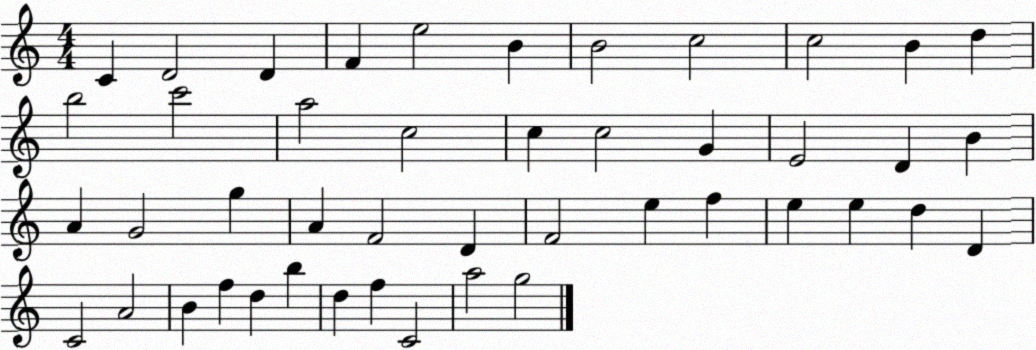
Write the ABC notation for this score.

X:1
T:
M:4/4
L:1/8
K:C
C2 D4 D2 | F2 e4 B2 | B4 c4 | c4 B2 d2 |
b4 c'4 | a4 c4 | c2 c4 G2 | E4 D2 B2 |
A2 G4 g2 | A2 F4 D2 | F4 e2 f2 | e2 e2 d2 D2 |
C4 A4 | B2 f2 d2 b2 | d2 f2 C4 | a4 g4 |]